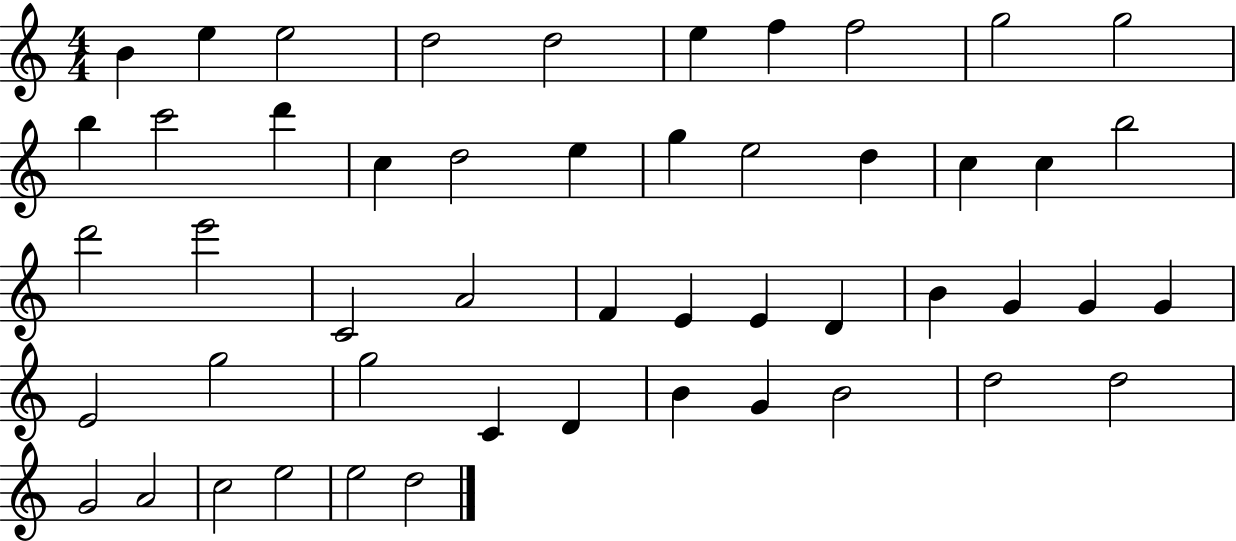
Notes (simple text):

B4/q E5/q E5/h D5/h D5/h E5/q F5/q F5/h G5/h G5/h B5/q C6/h D6/q C5/q D5/h E5/q G5/q E5/h D5/q C5/q C5/q B5/h D6/h E6/h C4/h A4/h F4/q E4/q E4/q D4/q B4/q G4/q G4/q G4/q E4/h G5/h G5/h C4/q D4/q B4/q G4/q B4/h D5/h D5/h G4/h A4/h C5/h E5/h E5/h D5/h